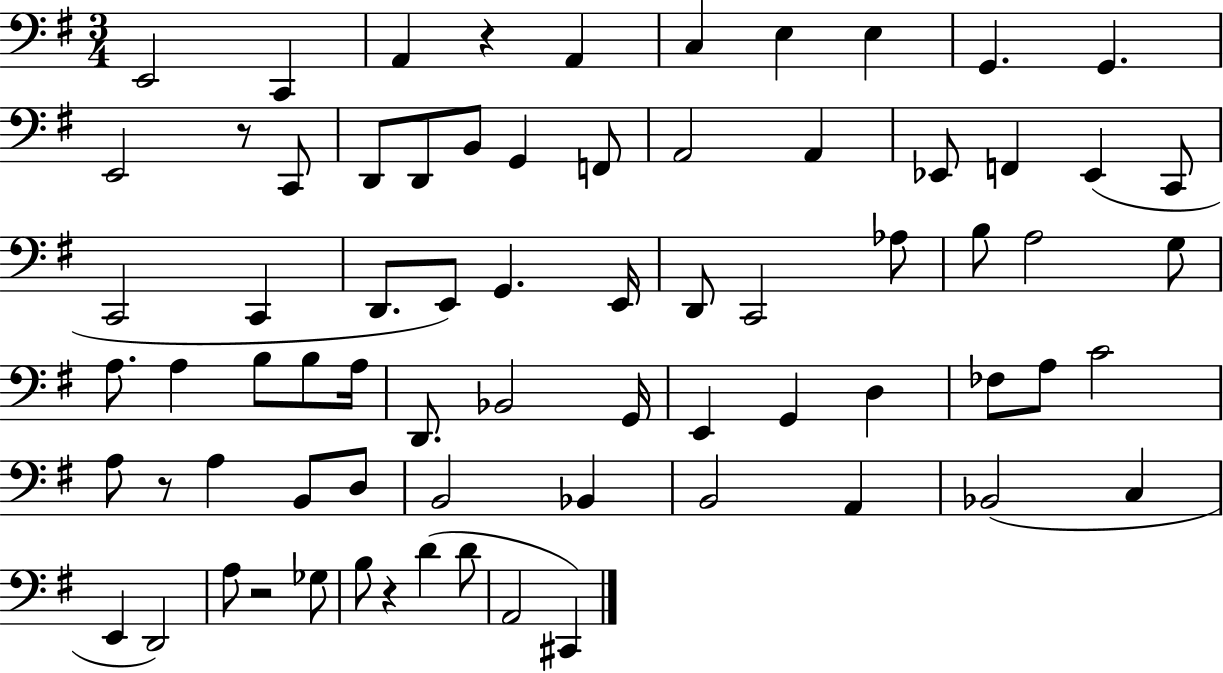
E2/h C2/q A2/q R/q A2/q C3/q E3/q E3/q G2/q. G2/q. E2/h R/e C2/e D2/e D2/e B2/e G2/q F2/e A2/h A2/q Eb2/e F2/q Eb2/q C2/e C2/h C2/q D2/e. E2/e G2/q. E2/s D2/e C2/h Ab3/e B3/e A3/h G3/e A3/e. A3/q B3/e B3/e A3/s D2/e. Bb2/h G2/s E2/q G2/q D3/q Fb3/e A3/e C4/h A3/e R/e A3/q B2/e D3/e B2/h Bb2/q B2/h A2/q Bb2/h C3/q E2/q D2/h A3/e R/h Gb3/e B3/e R/q D4/q D4/e A2/h C#2/q